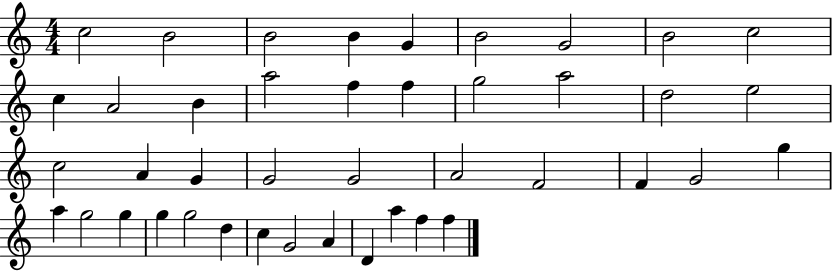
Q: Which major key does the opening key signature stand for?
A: C major